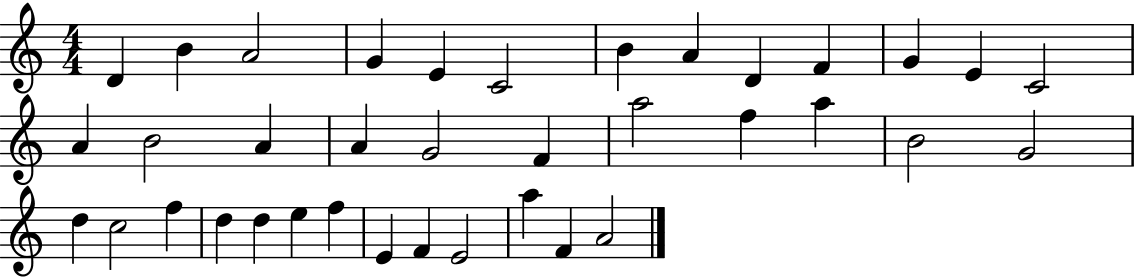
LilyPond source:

{
  \clef treble
  \numericTimeSignature
  \time 4/4
  \key c \major
  d'4 b'4 a'2 | g'4 e'4 c'2 | b'4 a'4 d'4 f'4 | g'4 e'4 c'2 | \break a'4 b'2 a'4 | a'4 g'2 f'4 | a''2 f''4 a''4 | b'2 g'2 | \break d''4 c''2 f''4 | d''4 d''4 e''4 f''4 | e'4 f'4 e'2 | a''4 f'4 a'2 | \break \bar "|."
}